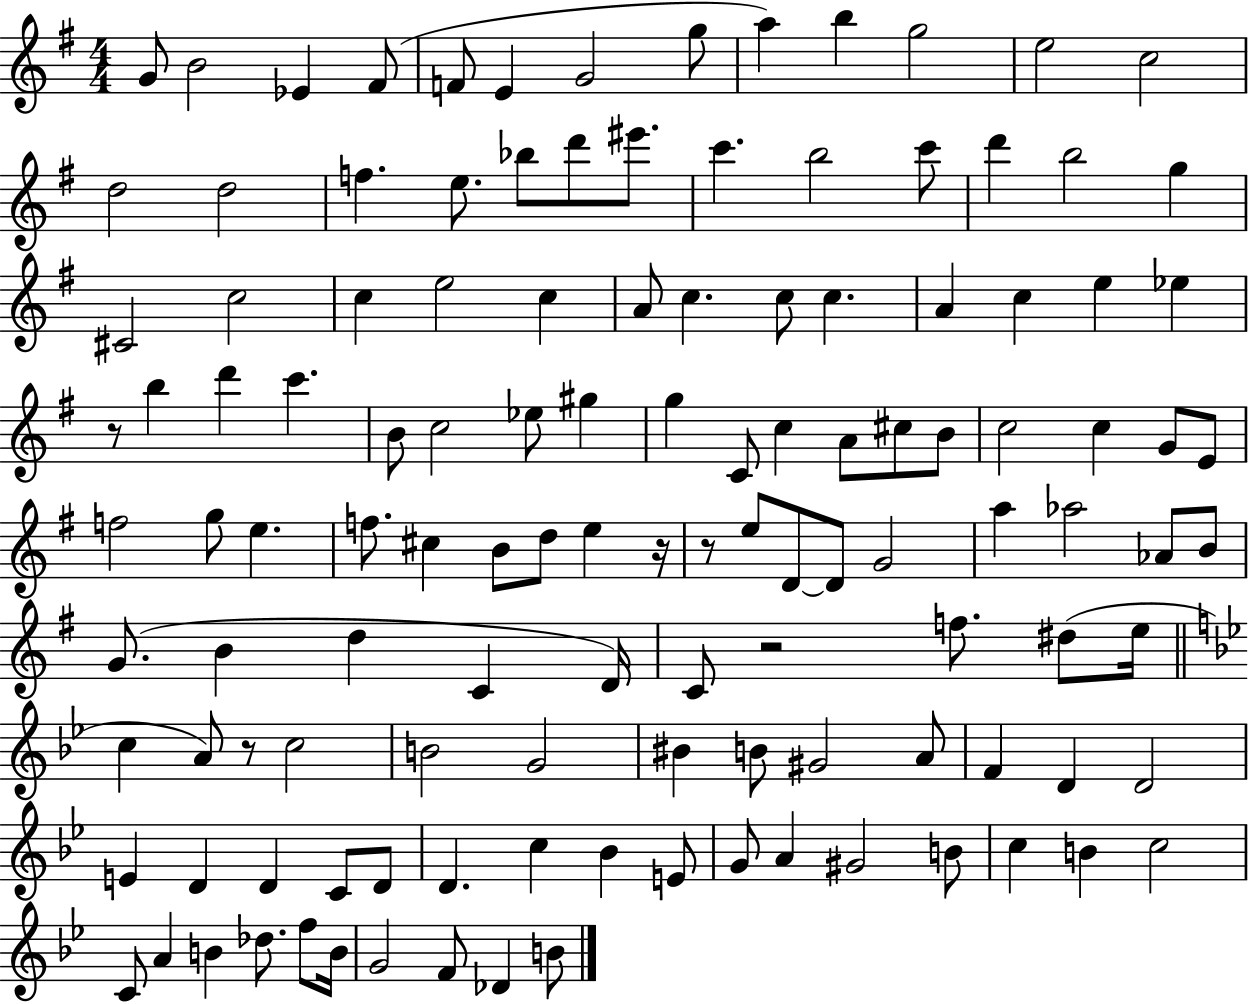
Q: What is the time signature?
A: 4/4